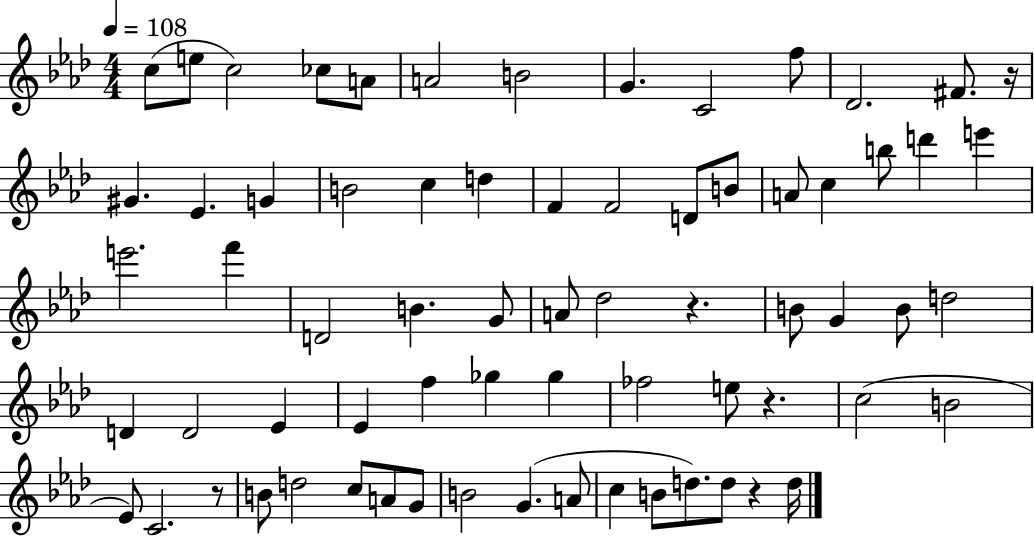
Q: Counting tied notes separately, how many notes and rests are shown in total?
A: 69